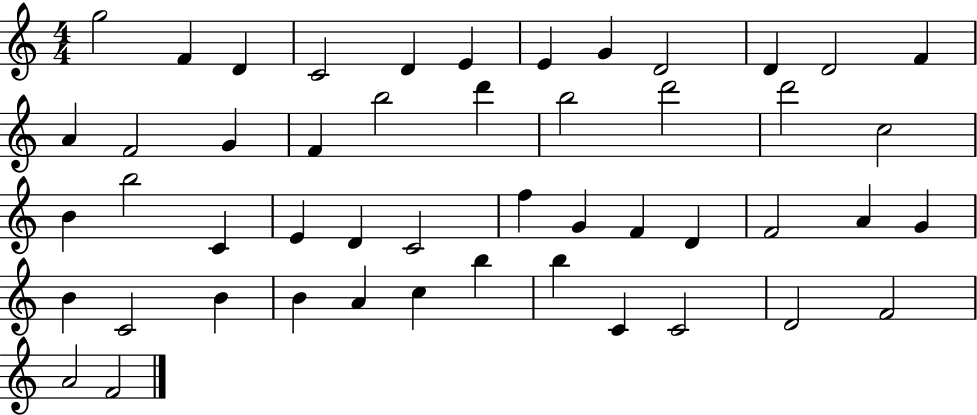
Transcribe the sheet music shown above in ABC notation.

X:1
T:
M:4/4
L:1/8
K:C
g4 F2 D2 | C4 D2 E2 | E2 G2 D4 | D2 D4 F2 |
A2 F4 G2 | F2 b4 d'2 | b4 d'4 | d'4 c4 |
B2 b4 C2 | E2 D2 C4 | f2 G2 F2 D2 | F4 A2 G2 |
B2 C4 B2 | B2 A2 c2 b2 | b2 C2 C4 | D4 F4 |
A4 F4 |]